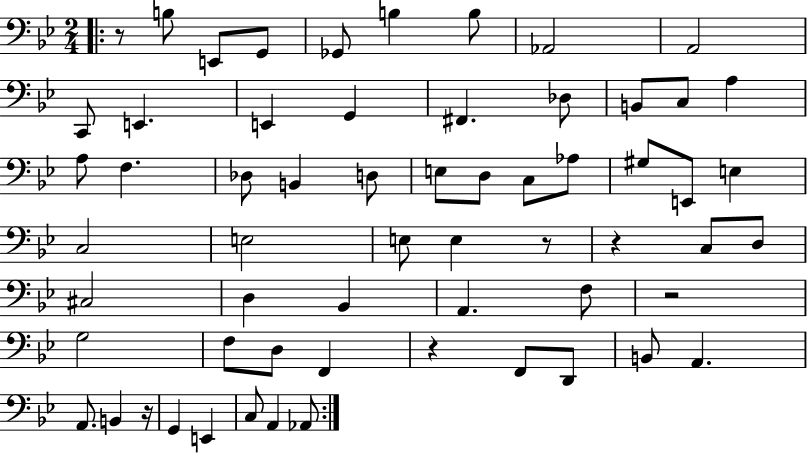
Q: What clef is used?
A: bass